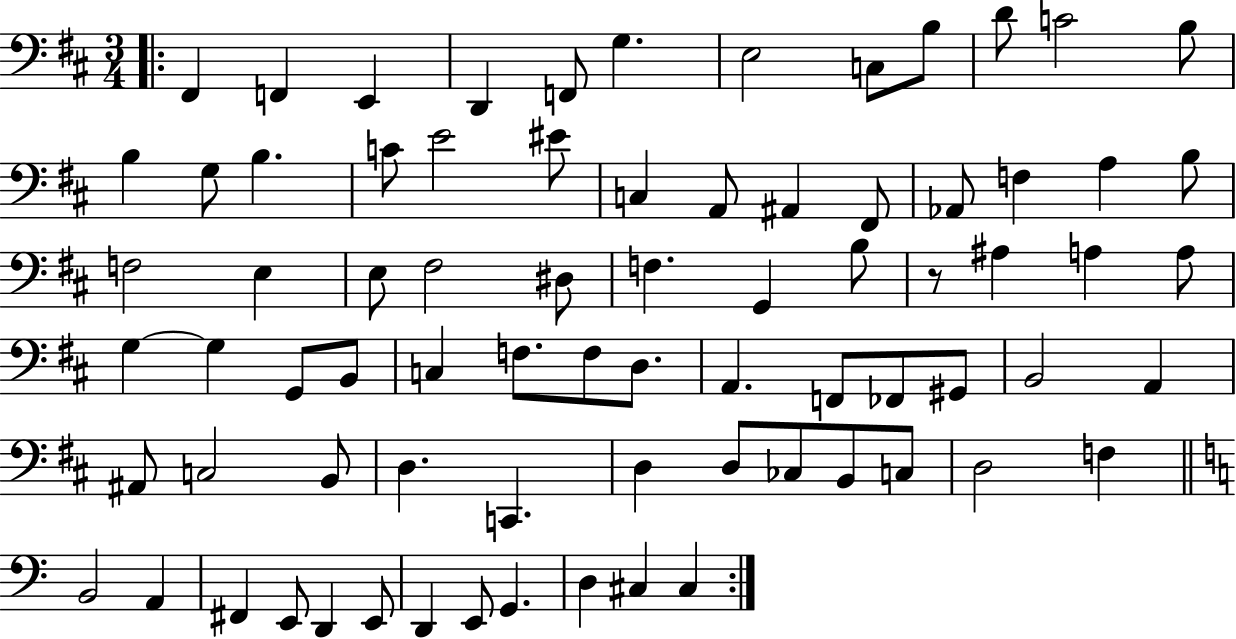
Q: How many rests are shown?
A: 1